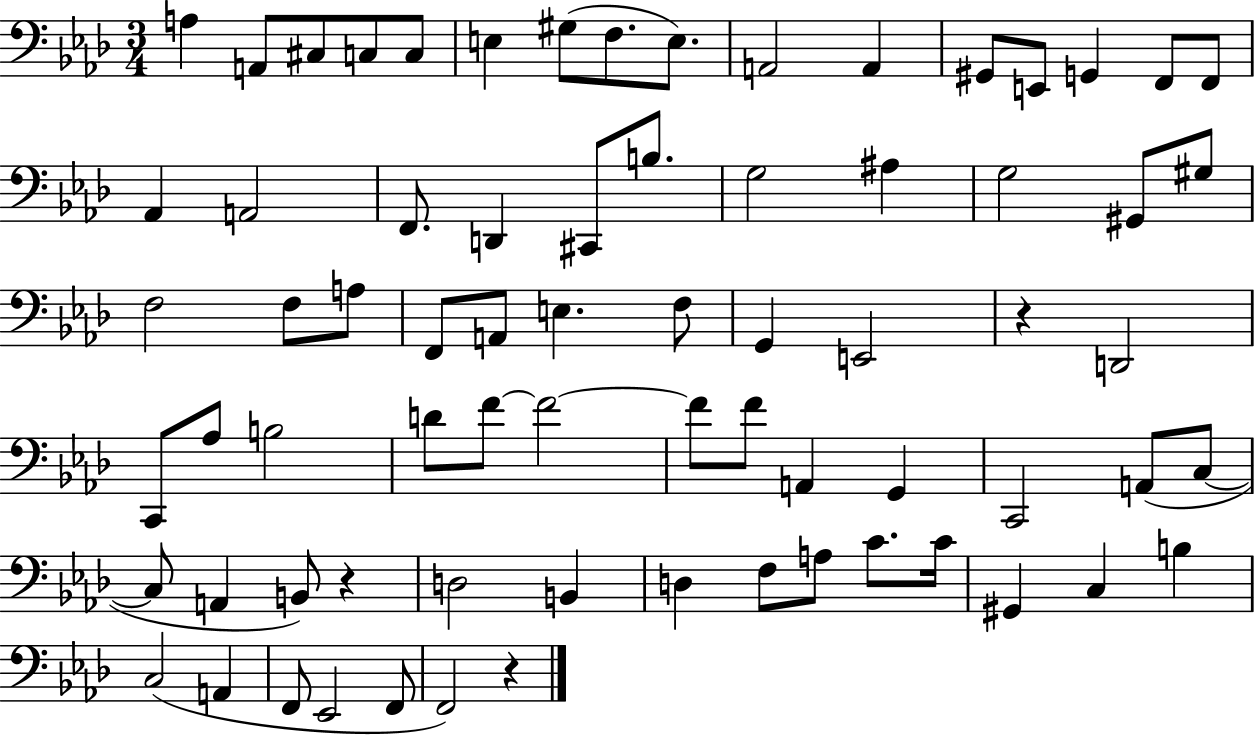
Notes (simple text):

A3/q A2/e C#3/e C3/e C3/e E3/q G#3/e F3/e. E3/e. A2/h A2/q G#2/e E2/e G2/q F2/e F2/e Ab2/q A2/h F2/e. D2/q C#2/e B3/e. G3/h A#3/q G3/h G#2/e G#3/e F3/h F3/e A3/e F2/e A2/e E3/q. F3/e G2/q E2/h R/q D2/h C2/e Ab3/e B3/h D4/e F4/e F4/h F4/e F4/e A2/q G2/q C2/h A2/e C3/e C3/e A2/q B2/e R/q D3/h B2/q D3/q F3/e A3/e C4/e. C4/s G#2/q C3/q B3/q C3/h A2/q F2/e Eb2/h F2/e F2/h R/q